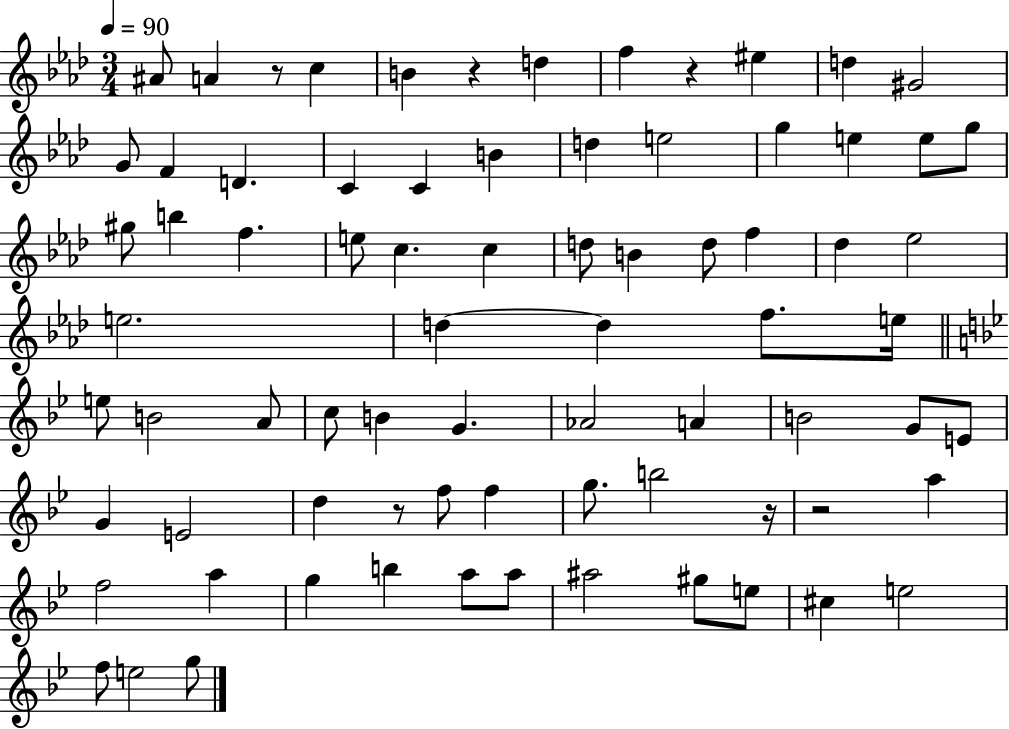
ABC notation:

X:1
T:
M:3/4
L:1/8
Q:1/4=90
K:Ab
^A =A2 z c2 | =B2 z2 =d2 | f2 z2 ^e2 | =d2 ^G4 |
G F2 =D3 | C2 C2 =B2 | =d2 =e4 | g2 =e2 =e g |
^g =b2 f3 | =e c3 c2 | =d =B2 =d f2 | d2 e4 |
=e6 | =d2- =d2 f3/2 =e/2 ||
K:Bb
=e =B4 A | c =B2 G3 | _A4 =A2 | =B4 G =E |
G2 =E4 | d2 z f f2 | g3/2 =b4 z/2 | z4 a2 |
f4 a2 | g2 =b2 a a | ^a4 ^g =e | ^c2 =e4 |
f =e4 g |]